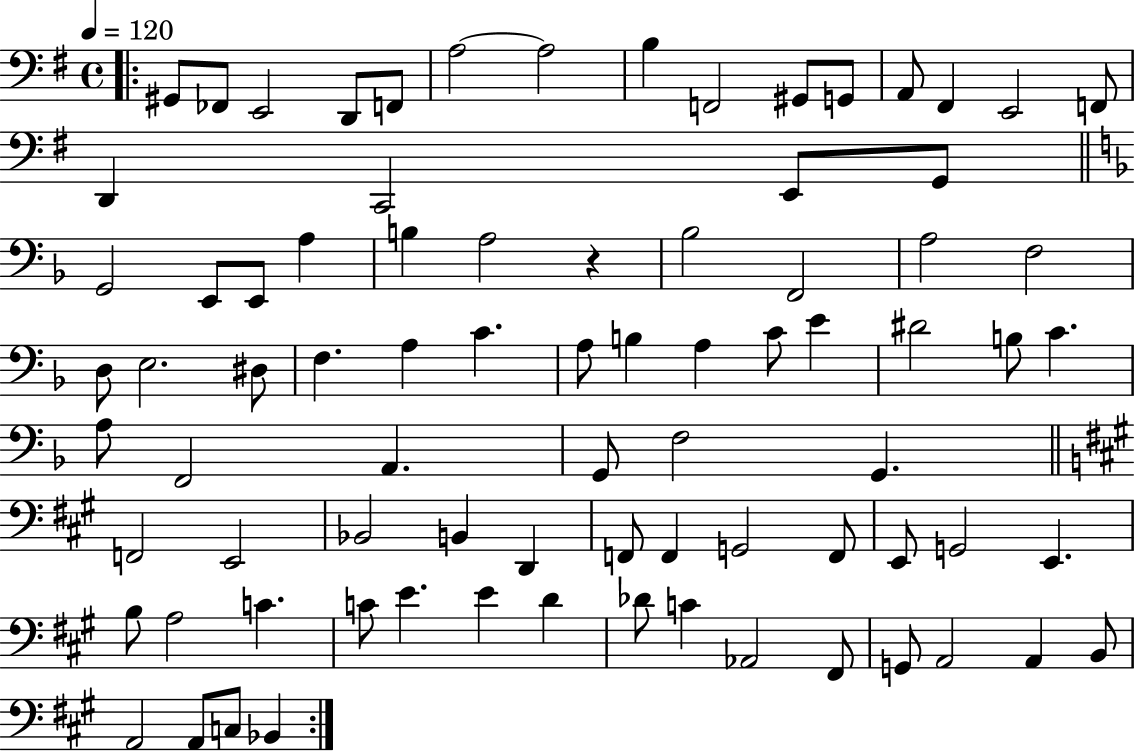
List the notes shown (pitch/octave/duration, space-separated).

G#2/e Fb2/e E2/h D2/e F2/e A3/h A3/h B3/q F2/h G#2/e G2/e A2/e F#2/q E2/h F2/e D2/q C2/h E2/e G2/e G2/h E2/e E2/e A3/q B3/q A3/h R/q Bb3/h F2/h A3/h F3/h D3/e E3/h. D#3/e F3/q. A3/q C4/q. A3/e B3/q A3/q C4/e E4/q D#4/h B3/e C4/q. A3/e F2/h A2/q. G2/e F3/h G2/q. F2/h E2/h Bb2/h B2/q D2/q F2/e F2/q G2/h F2/e E2/e G2/h E2/q. B3/e A3/h C4/q. C4/e E4/q. E4/q D4/q Db4/e C4/q Ab2/h F#2/e G2/e A2/h A2/q B2/e A2/h A2/e C3/e Bb2/q